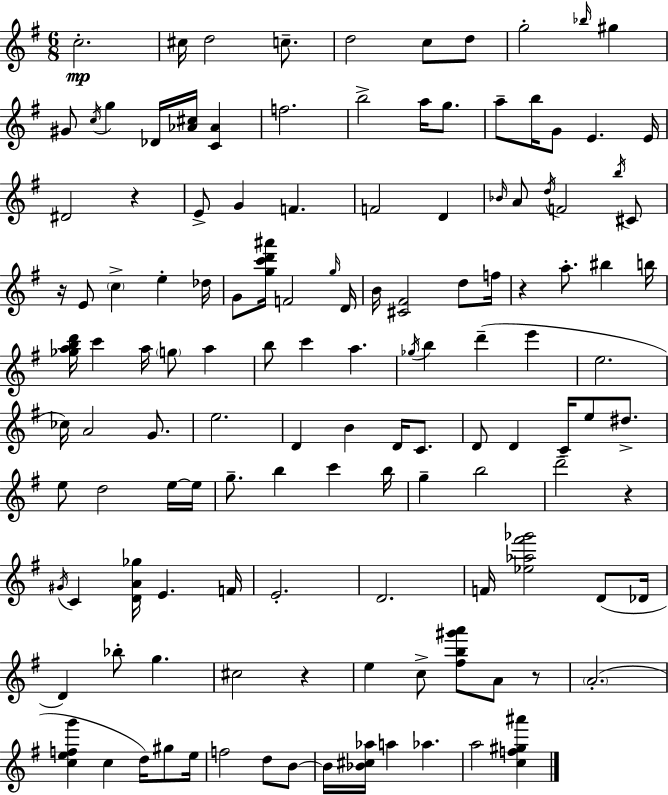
{
  \clef treble
  \numericTimeSignature
  \time 6/8
  \key g \major
  c''2.-.\mp | cis''16 d''2 c''8.-- | d''2 c''8 d''8 | g''2-. \grace { bes''16 } gis''4 | \break gis'8 \acciaccatura { c''16 } g''4 des'16 <aes' cis''>16 <c' aes'>4 | f''2. | b''2-> a''16 g''8. | a''8-- b''16 g'8 e'4. e'16 | \break dis'2 r4 | e'8-> g'4 f'4. | f'2 d'4 | \grace { bes'16 } a'8 \acciaccatura { d''16 } f'2 \acciaccatura { b''16 } cis'8 | \break r16 e'8 \parenthesize c''4-> e''4-. des''16 | g'8 <g'' c''' d''' ais'''>16 f'2 \grace { g''16 } d'16 | b'16 <cis' fis'>2 d''8 f''16 | r4 a''8.-. bis''4 b''16 | \break <ges'' a'' b'' d'''>16 c'''4 a''16 \parenthesize g''8 a''4 | b''8 c'''4 a''4. | \acciaccatura { ges''16 } b''4 d'''4--( e'''4 | e''2. | \break ces''16) a'2 g'8. | e''2. | d'4 b'4 d'16 c'8. | d'8 d'4 c'16-- e''8 dis''8.-> | \break e''8 d''2 e''16~ e''16 | g''8.-- b''4 c'''4 b''16 | g''4-- b''2 | d'''2-- r4 | \break \acciaccatura { gis'16 } c'4 <d' a' ges''>16 e'4. f'16 | e'2.-. | d'2. | f'16 <ees'' aes'' fis''' ges'''>2 d'8( des'16 | \break d'4) bes''8-. g''4. | cis''2 r4 | e''4 c''8-> <fis'' b'' gis''' a'''>8 a'8 r8 | \parenthesize a'2.-.( | \break <c'' e'' f'' g'''>4 c''4 d''16) gis''8 e''16 | f''2 d''8 b'8~ | b'16 <bes' cis'' aes''>16 a''4 aes''4. | a''2 <c'' f'' gis'' ais'''>4 | \break \bar "|."
}